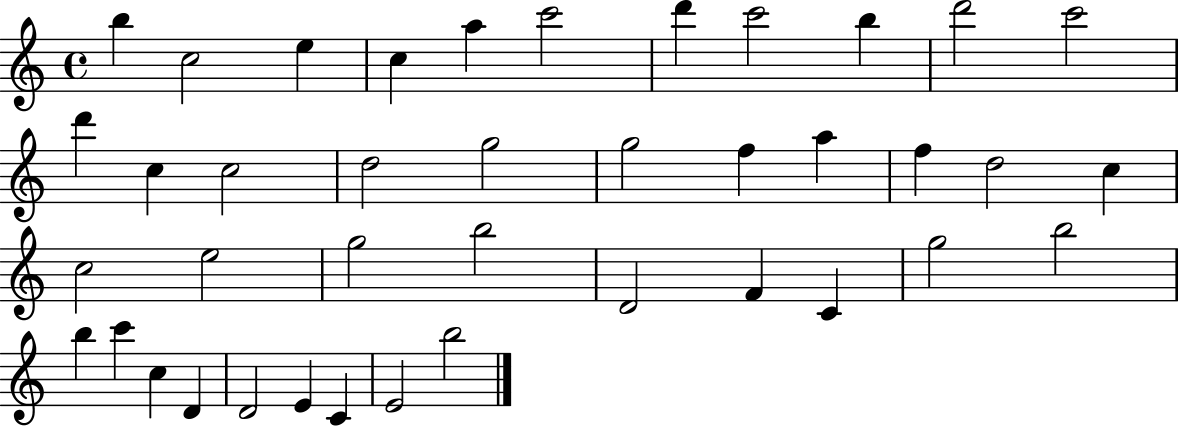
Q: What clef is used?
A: treble